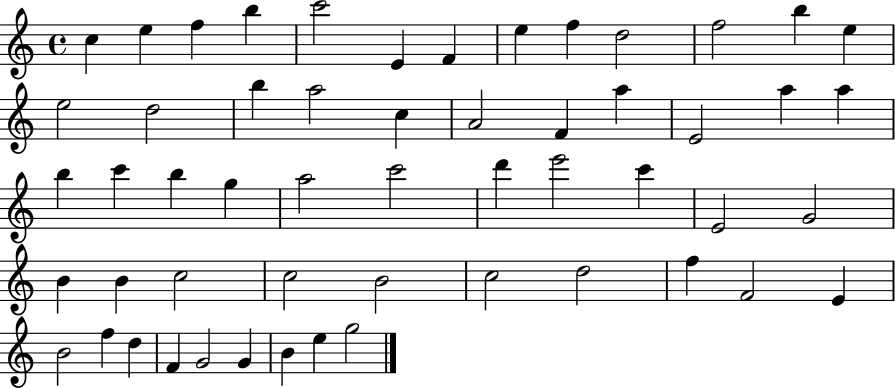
{
  \clef treble
  \time 4/4
  \defaultTimeSignature
  \key c \major
  c''4 e''4 f''4 b''4 | c'''2 e'4 f'4 | e''4 f''4 d''2 | f''2 b''4 e''4 | \break e''2 d''2 | b''4 a''2 c''4 | a'2 f'4 a''4 | e'2 a''4 a''4 | \break b''4 c'''4 b''4 g''4 | a''2 c'''2 | d'''4 e'''2 c'''4 | e'2 g'2 | \break b'4 b'4 c''2 | c''2 b'2 | c''2 d''2 | f''4 f'2 e'4 | \break b'2 f''4 d''4 | f'4 g'2 g'4 | b'4 e''4 g''2 | \bar "|."
}